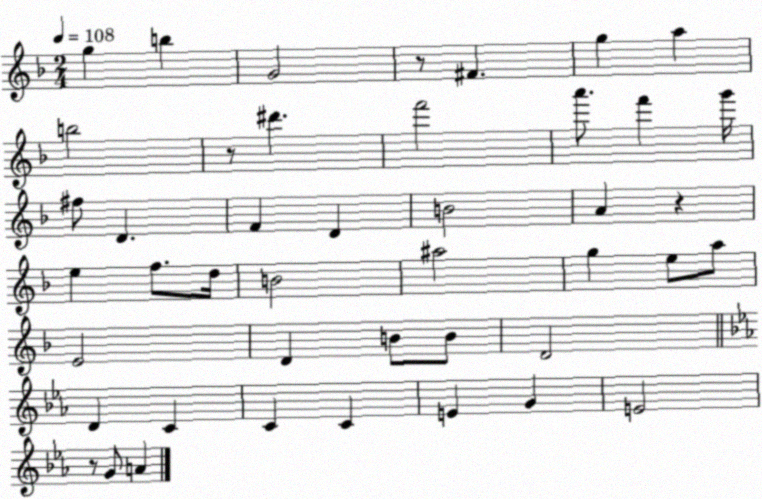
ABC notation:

X:1
T:
M:2/4
L:1/8
Q:1/4=108
K:F
g2 =b2 | G4 | z ^F3 | g2 a2 |
=b4 | z ^d'3 | f'4 | a'3/2 f'2 g'/2 |
^f D3 | F2 D2 | =B4 | A2 z2 |
e2 f3/2 d/2 | =B4 | ^a4 | g2 e a |
E4 | D2 =B =B | D4 ||
K:Eb
D2 C2 | C2 C2 | =E2 G2 | =E4 |
z G =A2 |]